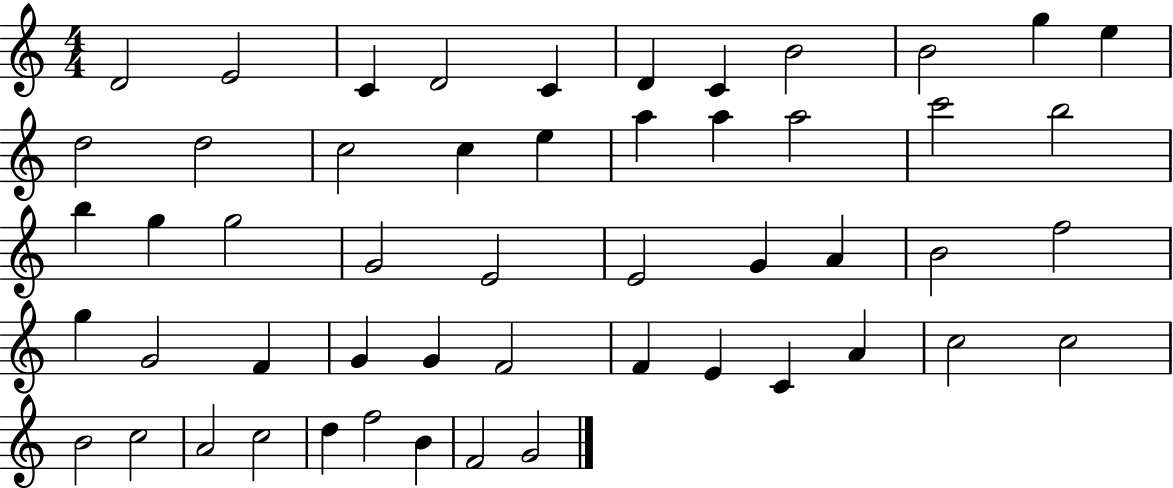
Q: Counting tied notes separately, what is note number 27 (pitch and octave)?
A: E4